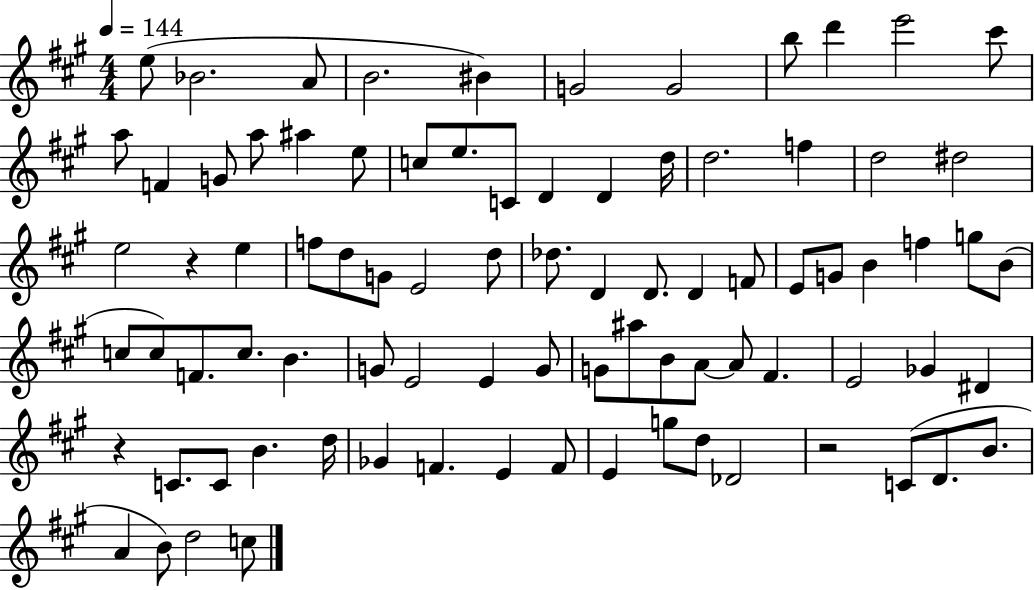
{
  \clef treble
  \numericTimeSignature
  \time 4/4
  \key a \major
  \tempo 4 = 144
  e''8( bes'2. a'8 | b'2. bis'4) | g'2 g'2 | b''8 d'''4 e'''2 cis'''8 | \break a''8 f'4 g'8 a''8 ais''4 e''8 | c''8 e''8. c'8 d'4 d'4 d''16 | d''2. f''4 | d''2 dis''2 | \break e''2 r4 e''4 | f''8 d''8 g'8 e'2 d''8 | des''8. d'4 d'8. d'4 f'8 | e'8 g'8 b'4 f''4 g''8 b'8( | \break c''8 c''8) f'8. c''8. b'4. | g'8 e'2 e'4 g'8 | g'8 ais''8 b'8 a'8~ a'8 fis'4. | e'2 ges'4 dis'4 | \break r4 c'8. c'8 b'4. d''16 | ges'4 f'4. e'4 f'8 | e'4 g''8 d''8 des'2 | r2 c'8( d'8. b'8. | \break a'4 b'8) d''2 c''8 | \bar "|."
}